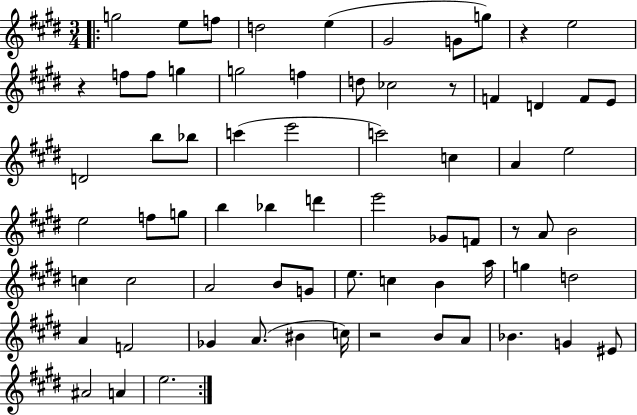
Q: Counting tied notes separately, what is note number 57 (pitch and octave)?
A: C5